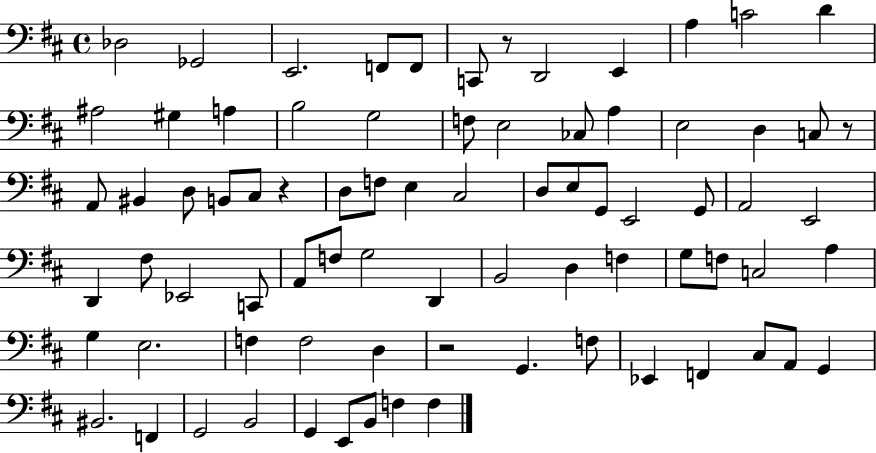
X:1
T:
M:C
L:1/8
K:D clef=bass
_D,4 _G,,4 | E,,6 =F,, =F,, | =C,, z D,,4 E,,2 | A,2 =C4 D2 |
^A,4 ^G,2 =A,2 | B,4 G,4 | =F, E,4 _C, A,2 | E,4 D,2 =C, z |
A,, ^B,,2 D, =B,, C, z2 | D, =F, E,2 C,4 | D, E, G,, E,,4 G,, | A,,4 E,,4 |
D,,2 F, _E,,4 =C,, | A,, =F, G,4 D,,2 | B,,4 D,2 =F,2 | G, =F, =C,4 A,2 |
G,2 E,6 | =F,2 =F,4 D,2 | z4 G,,3 =F, | _E,,2 =F,,2 C, A,, G,,2 |
^B,,6 =F,,2 | G,,4 B,,4 | G,,2 E,, B,, =F,2 =F,2 |]